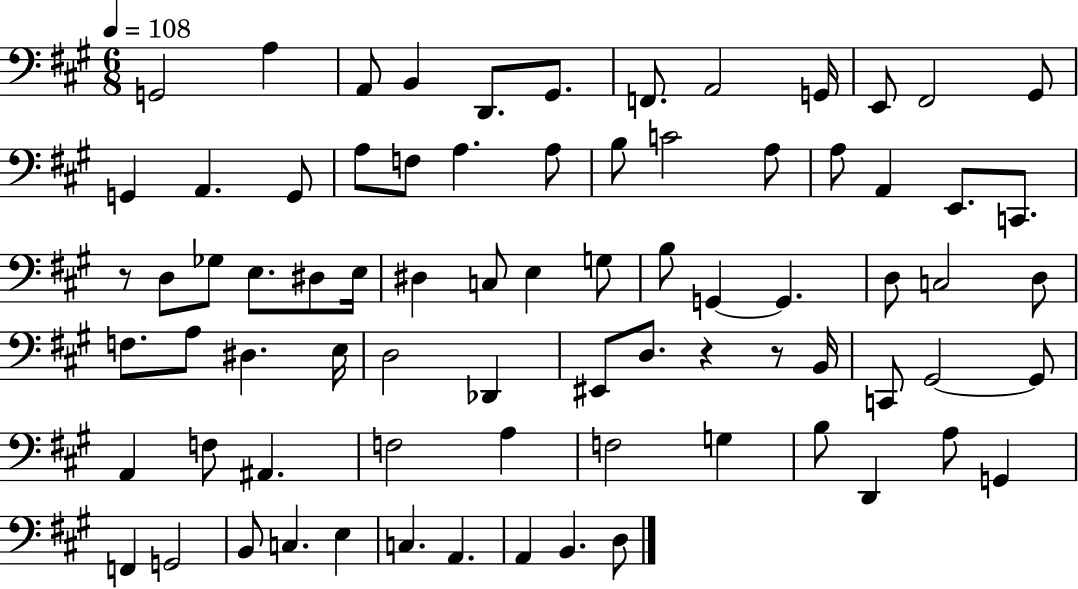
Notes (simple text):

G2/h A3/q A2/e B2/q D2/e. G#2/e. F2/e. A2/h G2/s E2/e F#2/h G#2/e G2/q A2/q. G2/e A3/e F3/e A3/q. A3/e B3/e C4/h A3/e A3/e A2/q E2/e. C2/e. R/e D3/e Gb3/e E3/e. D#3/e E3/s D#3/q C3/e E3/q G3/e B3/e G2/q G2/q. D3/e C3/h D3/e F3/e. A3/e D#3/q. E3/s D3/h Db2/q E#2/e D3/e. R/q R/e B2/s C2/e G#2/h G#2/e A2/q F3/e A#2/q. F3/h A3/q F3/h G3/q B3/e D2/q A3/e G2/q F2/q G2/h B2/e C3/q. E3/q C3/q. A2/q. A2/q B2/q. D3/e